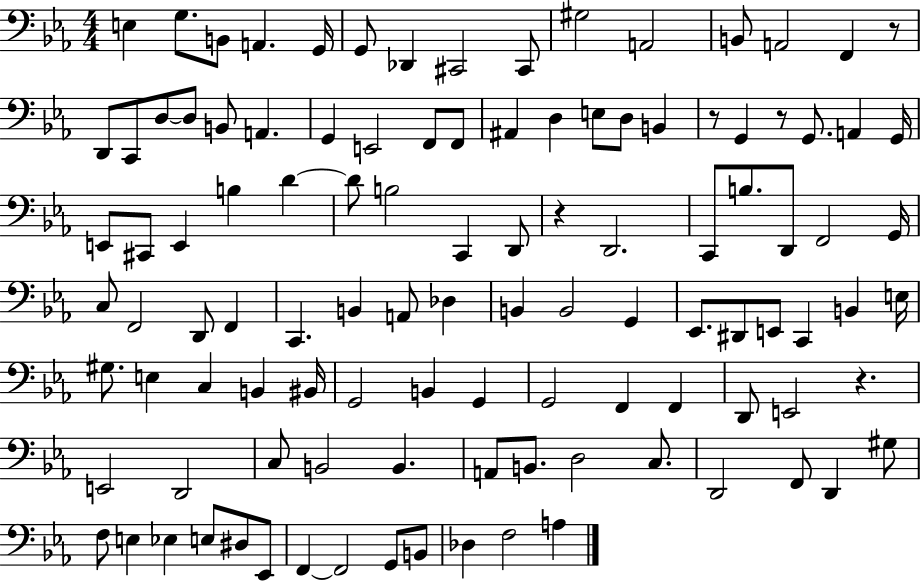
E3/q G3/e. B2/e A2/q. G2/s G2/e Db2/q C#2/h C#2/e G#3/h A2/h B2/e A2/h F2/q R/e D2/e C2/e D3/e D3/e B2/e A2/q. G2/q E2/h F2/e F2/e A#2/q D3/q E3/e D3/e B2/q R/e G2/q R/e G2/e. A2/q G2/s E2/e C#2/e E2/q B3/q D4/q D4/e B3/h C2/q D2/e R/q D2/h. C2/e B3/e. D2/e F2/h G2/s C3/e F2/h D2/e F2/q C2/q. B2/q A2/e Db3/q B2/q B2/h G2/q Eb2/e. D#2/e E2/e C2/q B2/q E3/s G#3/e. E3/q C3/q B2/q B#2/s G2/h B2/q G2/q G2/h F2/q F2/q D2/e E2/h R/q. E2/h D2/h C3/e B2/h B2/q. A2/e B2/e. D3/h C3/e. D2/h F2/e D2/q G#3/e F3/e E3/q Eb3/q E3/e D#3/e Eb2/e F2/q F2/h G2/e B2/e Db3/q F3/h A3/q